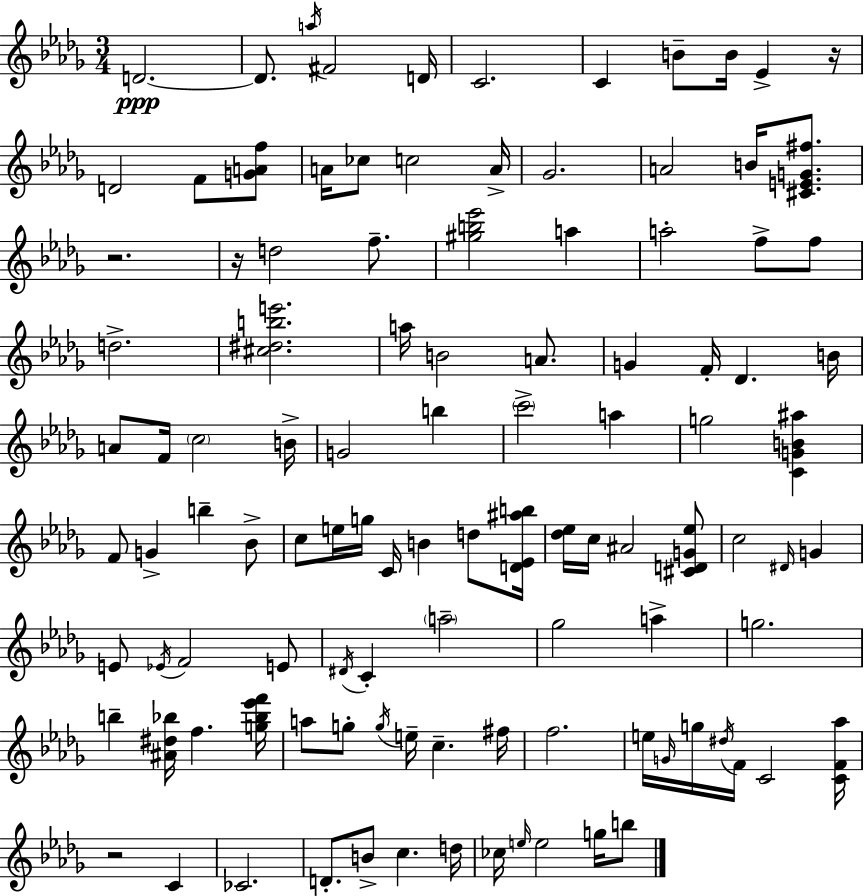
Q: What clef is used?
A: treble